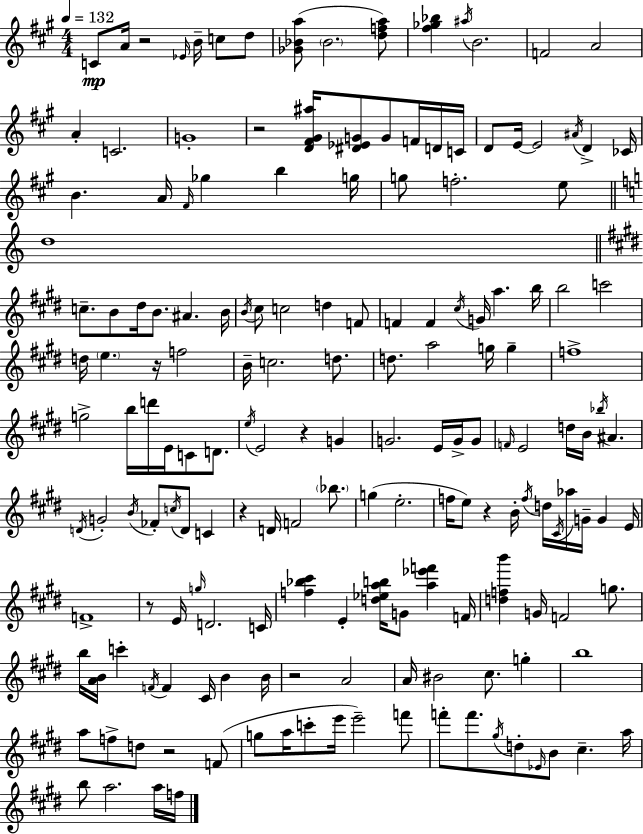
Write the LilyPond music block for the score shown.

{
  \clef treble
  \numericTimeSignature
  \time 4/4
  \key a \major
  \tempo 4 = 132
  c'8\mp a'16 r2 \grace { ees'16 } b'16-- c''8 d''8 | <ges' bes' a''>8( \parenthesize bes'2. <d'' f'' a''>8) | <fis'' ges'' bes''>4 \acciaccatura { ais''16 } b'2. | f'2 a'2 | \break a'4-. c'2. | g'1-. | r2 <d' fis' gis' ais''>16 <dis' ees' g'>8 g'8 f'16 d'16 c'16 | d'8 e'16~ e'2 \acciaccatura { ais'16 } d'4-> ces'16 | \break b'4. a'16 \grace { fis'16 } ges''4 b''4 g''16 | g''8 f''2.-. e''8 | \bar "||" \break \key c \major d''1 | \bar "||" \break \key e \major c''8.-- b'8 dis''16 b'8. ais'4. b'16 | \acciaccatura { b'16 } cis''8 c''2 d''4 f'8 | f'4 f'4 \acciaccatura { cis''16 } g'16 a''4. b''16 | b''2 c'''2 | \break d''16 \parenthesize e''4. r16 f''2 | b'16-- c''2. d''8. | d''8. a''2 g''16 g''4-- | f''1-> | \break g''2-> b''16 d'''16 e'16 c'8 d'8. | \acciaccatura { e''16 } e'2 r4 g'4 | g'2. e'16 g'16-> g'8 | \grace { f'16 } e'2 d''16 b'16 \acciaccatura { bes''16 } ais'4. | \break \acciaccatura { d'16 } g'2-. \acciaccatura { b'16 } fes'8-. \acciaccatura { c''16 } d'8 c'4 | r4 d'16 f'2 \parenthesize bes''8. | g''4( e''2.-. | f''16 e''8) r4 b'16-. \acciaccatura { f''16 } d''16 \acciaccatura { cis'16 } aes''16 g'16-- g'4 e'16 | \break f'1-> | r8 e'16 \grace { g''16 } d'2. c'16 | <f'' bes'' cis'''>4 e'4-. <d'' ees'' a'' b''>16 g'8 <a'' ees''' f'''>4 f'16 | <d'' f'' b'''>4 g'16 f'2 g''8. | \break b''16 <a' b'>16 c'''4-. \acciaccatura { f'16 } f'4 cis'16 b'4 b'16 | r2 a'2 | a'16 bis'2 cis''8. g''4-. | b''1 | \break a''8 f''8-> d''8 r2 f'8( | g''8 a''16 c'''8-. e'''16 e'''2--) f'''8 | f'''8-. f'''8. \acciaccatura { gis''16 } d''8-. \grace { ees'16 } b'8 cis''4.-- a''16 | b''8 a''2. a''16 f''16 | \break \bar "|."
}